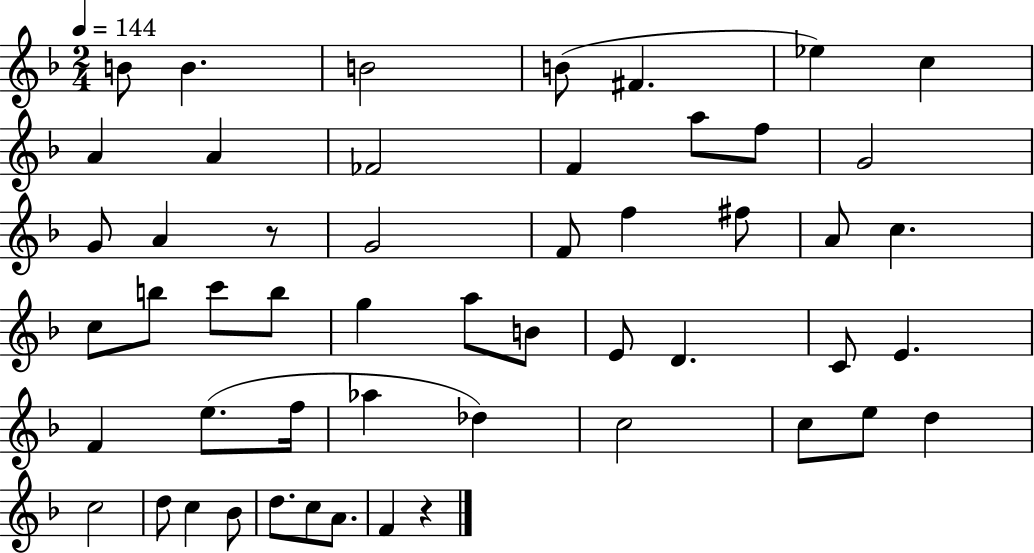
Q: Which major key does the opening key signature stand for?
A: F major